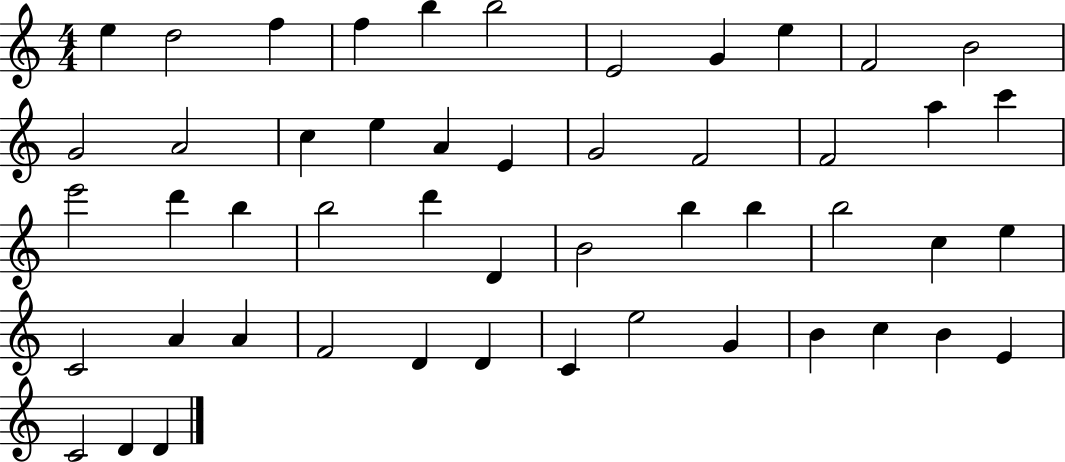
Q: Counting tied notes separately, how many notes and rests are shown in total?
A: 50